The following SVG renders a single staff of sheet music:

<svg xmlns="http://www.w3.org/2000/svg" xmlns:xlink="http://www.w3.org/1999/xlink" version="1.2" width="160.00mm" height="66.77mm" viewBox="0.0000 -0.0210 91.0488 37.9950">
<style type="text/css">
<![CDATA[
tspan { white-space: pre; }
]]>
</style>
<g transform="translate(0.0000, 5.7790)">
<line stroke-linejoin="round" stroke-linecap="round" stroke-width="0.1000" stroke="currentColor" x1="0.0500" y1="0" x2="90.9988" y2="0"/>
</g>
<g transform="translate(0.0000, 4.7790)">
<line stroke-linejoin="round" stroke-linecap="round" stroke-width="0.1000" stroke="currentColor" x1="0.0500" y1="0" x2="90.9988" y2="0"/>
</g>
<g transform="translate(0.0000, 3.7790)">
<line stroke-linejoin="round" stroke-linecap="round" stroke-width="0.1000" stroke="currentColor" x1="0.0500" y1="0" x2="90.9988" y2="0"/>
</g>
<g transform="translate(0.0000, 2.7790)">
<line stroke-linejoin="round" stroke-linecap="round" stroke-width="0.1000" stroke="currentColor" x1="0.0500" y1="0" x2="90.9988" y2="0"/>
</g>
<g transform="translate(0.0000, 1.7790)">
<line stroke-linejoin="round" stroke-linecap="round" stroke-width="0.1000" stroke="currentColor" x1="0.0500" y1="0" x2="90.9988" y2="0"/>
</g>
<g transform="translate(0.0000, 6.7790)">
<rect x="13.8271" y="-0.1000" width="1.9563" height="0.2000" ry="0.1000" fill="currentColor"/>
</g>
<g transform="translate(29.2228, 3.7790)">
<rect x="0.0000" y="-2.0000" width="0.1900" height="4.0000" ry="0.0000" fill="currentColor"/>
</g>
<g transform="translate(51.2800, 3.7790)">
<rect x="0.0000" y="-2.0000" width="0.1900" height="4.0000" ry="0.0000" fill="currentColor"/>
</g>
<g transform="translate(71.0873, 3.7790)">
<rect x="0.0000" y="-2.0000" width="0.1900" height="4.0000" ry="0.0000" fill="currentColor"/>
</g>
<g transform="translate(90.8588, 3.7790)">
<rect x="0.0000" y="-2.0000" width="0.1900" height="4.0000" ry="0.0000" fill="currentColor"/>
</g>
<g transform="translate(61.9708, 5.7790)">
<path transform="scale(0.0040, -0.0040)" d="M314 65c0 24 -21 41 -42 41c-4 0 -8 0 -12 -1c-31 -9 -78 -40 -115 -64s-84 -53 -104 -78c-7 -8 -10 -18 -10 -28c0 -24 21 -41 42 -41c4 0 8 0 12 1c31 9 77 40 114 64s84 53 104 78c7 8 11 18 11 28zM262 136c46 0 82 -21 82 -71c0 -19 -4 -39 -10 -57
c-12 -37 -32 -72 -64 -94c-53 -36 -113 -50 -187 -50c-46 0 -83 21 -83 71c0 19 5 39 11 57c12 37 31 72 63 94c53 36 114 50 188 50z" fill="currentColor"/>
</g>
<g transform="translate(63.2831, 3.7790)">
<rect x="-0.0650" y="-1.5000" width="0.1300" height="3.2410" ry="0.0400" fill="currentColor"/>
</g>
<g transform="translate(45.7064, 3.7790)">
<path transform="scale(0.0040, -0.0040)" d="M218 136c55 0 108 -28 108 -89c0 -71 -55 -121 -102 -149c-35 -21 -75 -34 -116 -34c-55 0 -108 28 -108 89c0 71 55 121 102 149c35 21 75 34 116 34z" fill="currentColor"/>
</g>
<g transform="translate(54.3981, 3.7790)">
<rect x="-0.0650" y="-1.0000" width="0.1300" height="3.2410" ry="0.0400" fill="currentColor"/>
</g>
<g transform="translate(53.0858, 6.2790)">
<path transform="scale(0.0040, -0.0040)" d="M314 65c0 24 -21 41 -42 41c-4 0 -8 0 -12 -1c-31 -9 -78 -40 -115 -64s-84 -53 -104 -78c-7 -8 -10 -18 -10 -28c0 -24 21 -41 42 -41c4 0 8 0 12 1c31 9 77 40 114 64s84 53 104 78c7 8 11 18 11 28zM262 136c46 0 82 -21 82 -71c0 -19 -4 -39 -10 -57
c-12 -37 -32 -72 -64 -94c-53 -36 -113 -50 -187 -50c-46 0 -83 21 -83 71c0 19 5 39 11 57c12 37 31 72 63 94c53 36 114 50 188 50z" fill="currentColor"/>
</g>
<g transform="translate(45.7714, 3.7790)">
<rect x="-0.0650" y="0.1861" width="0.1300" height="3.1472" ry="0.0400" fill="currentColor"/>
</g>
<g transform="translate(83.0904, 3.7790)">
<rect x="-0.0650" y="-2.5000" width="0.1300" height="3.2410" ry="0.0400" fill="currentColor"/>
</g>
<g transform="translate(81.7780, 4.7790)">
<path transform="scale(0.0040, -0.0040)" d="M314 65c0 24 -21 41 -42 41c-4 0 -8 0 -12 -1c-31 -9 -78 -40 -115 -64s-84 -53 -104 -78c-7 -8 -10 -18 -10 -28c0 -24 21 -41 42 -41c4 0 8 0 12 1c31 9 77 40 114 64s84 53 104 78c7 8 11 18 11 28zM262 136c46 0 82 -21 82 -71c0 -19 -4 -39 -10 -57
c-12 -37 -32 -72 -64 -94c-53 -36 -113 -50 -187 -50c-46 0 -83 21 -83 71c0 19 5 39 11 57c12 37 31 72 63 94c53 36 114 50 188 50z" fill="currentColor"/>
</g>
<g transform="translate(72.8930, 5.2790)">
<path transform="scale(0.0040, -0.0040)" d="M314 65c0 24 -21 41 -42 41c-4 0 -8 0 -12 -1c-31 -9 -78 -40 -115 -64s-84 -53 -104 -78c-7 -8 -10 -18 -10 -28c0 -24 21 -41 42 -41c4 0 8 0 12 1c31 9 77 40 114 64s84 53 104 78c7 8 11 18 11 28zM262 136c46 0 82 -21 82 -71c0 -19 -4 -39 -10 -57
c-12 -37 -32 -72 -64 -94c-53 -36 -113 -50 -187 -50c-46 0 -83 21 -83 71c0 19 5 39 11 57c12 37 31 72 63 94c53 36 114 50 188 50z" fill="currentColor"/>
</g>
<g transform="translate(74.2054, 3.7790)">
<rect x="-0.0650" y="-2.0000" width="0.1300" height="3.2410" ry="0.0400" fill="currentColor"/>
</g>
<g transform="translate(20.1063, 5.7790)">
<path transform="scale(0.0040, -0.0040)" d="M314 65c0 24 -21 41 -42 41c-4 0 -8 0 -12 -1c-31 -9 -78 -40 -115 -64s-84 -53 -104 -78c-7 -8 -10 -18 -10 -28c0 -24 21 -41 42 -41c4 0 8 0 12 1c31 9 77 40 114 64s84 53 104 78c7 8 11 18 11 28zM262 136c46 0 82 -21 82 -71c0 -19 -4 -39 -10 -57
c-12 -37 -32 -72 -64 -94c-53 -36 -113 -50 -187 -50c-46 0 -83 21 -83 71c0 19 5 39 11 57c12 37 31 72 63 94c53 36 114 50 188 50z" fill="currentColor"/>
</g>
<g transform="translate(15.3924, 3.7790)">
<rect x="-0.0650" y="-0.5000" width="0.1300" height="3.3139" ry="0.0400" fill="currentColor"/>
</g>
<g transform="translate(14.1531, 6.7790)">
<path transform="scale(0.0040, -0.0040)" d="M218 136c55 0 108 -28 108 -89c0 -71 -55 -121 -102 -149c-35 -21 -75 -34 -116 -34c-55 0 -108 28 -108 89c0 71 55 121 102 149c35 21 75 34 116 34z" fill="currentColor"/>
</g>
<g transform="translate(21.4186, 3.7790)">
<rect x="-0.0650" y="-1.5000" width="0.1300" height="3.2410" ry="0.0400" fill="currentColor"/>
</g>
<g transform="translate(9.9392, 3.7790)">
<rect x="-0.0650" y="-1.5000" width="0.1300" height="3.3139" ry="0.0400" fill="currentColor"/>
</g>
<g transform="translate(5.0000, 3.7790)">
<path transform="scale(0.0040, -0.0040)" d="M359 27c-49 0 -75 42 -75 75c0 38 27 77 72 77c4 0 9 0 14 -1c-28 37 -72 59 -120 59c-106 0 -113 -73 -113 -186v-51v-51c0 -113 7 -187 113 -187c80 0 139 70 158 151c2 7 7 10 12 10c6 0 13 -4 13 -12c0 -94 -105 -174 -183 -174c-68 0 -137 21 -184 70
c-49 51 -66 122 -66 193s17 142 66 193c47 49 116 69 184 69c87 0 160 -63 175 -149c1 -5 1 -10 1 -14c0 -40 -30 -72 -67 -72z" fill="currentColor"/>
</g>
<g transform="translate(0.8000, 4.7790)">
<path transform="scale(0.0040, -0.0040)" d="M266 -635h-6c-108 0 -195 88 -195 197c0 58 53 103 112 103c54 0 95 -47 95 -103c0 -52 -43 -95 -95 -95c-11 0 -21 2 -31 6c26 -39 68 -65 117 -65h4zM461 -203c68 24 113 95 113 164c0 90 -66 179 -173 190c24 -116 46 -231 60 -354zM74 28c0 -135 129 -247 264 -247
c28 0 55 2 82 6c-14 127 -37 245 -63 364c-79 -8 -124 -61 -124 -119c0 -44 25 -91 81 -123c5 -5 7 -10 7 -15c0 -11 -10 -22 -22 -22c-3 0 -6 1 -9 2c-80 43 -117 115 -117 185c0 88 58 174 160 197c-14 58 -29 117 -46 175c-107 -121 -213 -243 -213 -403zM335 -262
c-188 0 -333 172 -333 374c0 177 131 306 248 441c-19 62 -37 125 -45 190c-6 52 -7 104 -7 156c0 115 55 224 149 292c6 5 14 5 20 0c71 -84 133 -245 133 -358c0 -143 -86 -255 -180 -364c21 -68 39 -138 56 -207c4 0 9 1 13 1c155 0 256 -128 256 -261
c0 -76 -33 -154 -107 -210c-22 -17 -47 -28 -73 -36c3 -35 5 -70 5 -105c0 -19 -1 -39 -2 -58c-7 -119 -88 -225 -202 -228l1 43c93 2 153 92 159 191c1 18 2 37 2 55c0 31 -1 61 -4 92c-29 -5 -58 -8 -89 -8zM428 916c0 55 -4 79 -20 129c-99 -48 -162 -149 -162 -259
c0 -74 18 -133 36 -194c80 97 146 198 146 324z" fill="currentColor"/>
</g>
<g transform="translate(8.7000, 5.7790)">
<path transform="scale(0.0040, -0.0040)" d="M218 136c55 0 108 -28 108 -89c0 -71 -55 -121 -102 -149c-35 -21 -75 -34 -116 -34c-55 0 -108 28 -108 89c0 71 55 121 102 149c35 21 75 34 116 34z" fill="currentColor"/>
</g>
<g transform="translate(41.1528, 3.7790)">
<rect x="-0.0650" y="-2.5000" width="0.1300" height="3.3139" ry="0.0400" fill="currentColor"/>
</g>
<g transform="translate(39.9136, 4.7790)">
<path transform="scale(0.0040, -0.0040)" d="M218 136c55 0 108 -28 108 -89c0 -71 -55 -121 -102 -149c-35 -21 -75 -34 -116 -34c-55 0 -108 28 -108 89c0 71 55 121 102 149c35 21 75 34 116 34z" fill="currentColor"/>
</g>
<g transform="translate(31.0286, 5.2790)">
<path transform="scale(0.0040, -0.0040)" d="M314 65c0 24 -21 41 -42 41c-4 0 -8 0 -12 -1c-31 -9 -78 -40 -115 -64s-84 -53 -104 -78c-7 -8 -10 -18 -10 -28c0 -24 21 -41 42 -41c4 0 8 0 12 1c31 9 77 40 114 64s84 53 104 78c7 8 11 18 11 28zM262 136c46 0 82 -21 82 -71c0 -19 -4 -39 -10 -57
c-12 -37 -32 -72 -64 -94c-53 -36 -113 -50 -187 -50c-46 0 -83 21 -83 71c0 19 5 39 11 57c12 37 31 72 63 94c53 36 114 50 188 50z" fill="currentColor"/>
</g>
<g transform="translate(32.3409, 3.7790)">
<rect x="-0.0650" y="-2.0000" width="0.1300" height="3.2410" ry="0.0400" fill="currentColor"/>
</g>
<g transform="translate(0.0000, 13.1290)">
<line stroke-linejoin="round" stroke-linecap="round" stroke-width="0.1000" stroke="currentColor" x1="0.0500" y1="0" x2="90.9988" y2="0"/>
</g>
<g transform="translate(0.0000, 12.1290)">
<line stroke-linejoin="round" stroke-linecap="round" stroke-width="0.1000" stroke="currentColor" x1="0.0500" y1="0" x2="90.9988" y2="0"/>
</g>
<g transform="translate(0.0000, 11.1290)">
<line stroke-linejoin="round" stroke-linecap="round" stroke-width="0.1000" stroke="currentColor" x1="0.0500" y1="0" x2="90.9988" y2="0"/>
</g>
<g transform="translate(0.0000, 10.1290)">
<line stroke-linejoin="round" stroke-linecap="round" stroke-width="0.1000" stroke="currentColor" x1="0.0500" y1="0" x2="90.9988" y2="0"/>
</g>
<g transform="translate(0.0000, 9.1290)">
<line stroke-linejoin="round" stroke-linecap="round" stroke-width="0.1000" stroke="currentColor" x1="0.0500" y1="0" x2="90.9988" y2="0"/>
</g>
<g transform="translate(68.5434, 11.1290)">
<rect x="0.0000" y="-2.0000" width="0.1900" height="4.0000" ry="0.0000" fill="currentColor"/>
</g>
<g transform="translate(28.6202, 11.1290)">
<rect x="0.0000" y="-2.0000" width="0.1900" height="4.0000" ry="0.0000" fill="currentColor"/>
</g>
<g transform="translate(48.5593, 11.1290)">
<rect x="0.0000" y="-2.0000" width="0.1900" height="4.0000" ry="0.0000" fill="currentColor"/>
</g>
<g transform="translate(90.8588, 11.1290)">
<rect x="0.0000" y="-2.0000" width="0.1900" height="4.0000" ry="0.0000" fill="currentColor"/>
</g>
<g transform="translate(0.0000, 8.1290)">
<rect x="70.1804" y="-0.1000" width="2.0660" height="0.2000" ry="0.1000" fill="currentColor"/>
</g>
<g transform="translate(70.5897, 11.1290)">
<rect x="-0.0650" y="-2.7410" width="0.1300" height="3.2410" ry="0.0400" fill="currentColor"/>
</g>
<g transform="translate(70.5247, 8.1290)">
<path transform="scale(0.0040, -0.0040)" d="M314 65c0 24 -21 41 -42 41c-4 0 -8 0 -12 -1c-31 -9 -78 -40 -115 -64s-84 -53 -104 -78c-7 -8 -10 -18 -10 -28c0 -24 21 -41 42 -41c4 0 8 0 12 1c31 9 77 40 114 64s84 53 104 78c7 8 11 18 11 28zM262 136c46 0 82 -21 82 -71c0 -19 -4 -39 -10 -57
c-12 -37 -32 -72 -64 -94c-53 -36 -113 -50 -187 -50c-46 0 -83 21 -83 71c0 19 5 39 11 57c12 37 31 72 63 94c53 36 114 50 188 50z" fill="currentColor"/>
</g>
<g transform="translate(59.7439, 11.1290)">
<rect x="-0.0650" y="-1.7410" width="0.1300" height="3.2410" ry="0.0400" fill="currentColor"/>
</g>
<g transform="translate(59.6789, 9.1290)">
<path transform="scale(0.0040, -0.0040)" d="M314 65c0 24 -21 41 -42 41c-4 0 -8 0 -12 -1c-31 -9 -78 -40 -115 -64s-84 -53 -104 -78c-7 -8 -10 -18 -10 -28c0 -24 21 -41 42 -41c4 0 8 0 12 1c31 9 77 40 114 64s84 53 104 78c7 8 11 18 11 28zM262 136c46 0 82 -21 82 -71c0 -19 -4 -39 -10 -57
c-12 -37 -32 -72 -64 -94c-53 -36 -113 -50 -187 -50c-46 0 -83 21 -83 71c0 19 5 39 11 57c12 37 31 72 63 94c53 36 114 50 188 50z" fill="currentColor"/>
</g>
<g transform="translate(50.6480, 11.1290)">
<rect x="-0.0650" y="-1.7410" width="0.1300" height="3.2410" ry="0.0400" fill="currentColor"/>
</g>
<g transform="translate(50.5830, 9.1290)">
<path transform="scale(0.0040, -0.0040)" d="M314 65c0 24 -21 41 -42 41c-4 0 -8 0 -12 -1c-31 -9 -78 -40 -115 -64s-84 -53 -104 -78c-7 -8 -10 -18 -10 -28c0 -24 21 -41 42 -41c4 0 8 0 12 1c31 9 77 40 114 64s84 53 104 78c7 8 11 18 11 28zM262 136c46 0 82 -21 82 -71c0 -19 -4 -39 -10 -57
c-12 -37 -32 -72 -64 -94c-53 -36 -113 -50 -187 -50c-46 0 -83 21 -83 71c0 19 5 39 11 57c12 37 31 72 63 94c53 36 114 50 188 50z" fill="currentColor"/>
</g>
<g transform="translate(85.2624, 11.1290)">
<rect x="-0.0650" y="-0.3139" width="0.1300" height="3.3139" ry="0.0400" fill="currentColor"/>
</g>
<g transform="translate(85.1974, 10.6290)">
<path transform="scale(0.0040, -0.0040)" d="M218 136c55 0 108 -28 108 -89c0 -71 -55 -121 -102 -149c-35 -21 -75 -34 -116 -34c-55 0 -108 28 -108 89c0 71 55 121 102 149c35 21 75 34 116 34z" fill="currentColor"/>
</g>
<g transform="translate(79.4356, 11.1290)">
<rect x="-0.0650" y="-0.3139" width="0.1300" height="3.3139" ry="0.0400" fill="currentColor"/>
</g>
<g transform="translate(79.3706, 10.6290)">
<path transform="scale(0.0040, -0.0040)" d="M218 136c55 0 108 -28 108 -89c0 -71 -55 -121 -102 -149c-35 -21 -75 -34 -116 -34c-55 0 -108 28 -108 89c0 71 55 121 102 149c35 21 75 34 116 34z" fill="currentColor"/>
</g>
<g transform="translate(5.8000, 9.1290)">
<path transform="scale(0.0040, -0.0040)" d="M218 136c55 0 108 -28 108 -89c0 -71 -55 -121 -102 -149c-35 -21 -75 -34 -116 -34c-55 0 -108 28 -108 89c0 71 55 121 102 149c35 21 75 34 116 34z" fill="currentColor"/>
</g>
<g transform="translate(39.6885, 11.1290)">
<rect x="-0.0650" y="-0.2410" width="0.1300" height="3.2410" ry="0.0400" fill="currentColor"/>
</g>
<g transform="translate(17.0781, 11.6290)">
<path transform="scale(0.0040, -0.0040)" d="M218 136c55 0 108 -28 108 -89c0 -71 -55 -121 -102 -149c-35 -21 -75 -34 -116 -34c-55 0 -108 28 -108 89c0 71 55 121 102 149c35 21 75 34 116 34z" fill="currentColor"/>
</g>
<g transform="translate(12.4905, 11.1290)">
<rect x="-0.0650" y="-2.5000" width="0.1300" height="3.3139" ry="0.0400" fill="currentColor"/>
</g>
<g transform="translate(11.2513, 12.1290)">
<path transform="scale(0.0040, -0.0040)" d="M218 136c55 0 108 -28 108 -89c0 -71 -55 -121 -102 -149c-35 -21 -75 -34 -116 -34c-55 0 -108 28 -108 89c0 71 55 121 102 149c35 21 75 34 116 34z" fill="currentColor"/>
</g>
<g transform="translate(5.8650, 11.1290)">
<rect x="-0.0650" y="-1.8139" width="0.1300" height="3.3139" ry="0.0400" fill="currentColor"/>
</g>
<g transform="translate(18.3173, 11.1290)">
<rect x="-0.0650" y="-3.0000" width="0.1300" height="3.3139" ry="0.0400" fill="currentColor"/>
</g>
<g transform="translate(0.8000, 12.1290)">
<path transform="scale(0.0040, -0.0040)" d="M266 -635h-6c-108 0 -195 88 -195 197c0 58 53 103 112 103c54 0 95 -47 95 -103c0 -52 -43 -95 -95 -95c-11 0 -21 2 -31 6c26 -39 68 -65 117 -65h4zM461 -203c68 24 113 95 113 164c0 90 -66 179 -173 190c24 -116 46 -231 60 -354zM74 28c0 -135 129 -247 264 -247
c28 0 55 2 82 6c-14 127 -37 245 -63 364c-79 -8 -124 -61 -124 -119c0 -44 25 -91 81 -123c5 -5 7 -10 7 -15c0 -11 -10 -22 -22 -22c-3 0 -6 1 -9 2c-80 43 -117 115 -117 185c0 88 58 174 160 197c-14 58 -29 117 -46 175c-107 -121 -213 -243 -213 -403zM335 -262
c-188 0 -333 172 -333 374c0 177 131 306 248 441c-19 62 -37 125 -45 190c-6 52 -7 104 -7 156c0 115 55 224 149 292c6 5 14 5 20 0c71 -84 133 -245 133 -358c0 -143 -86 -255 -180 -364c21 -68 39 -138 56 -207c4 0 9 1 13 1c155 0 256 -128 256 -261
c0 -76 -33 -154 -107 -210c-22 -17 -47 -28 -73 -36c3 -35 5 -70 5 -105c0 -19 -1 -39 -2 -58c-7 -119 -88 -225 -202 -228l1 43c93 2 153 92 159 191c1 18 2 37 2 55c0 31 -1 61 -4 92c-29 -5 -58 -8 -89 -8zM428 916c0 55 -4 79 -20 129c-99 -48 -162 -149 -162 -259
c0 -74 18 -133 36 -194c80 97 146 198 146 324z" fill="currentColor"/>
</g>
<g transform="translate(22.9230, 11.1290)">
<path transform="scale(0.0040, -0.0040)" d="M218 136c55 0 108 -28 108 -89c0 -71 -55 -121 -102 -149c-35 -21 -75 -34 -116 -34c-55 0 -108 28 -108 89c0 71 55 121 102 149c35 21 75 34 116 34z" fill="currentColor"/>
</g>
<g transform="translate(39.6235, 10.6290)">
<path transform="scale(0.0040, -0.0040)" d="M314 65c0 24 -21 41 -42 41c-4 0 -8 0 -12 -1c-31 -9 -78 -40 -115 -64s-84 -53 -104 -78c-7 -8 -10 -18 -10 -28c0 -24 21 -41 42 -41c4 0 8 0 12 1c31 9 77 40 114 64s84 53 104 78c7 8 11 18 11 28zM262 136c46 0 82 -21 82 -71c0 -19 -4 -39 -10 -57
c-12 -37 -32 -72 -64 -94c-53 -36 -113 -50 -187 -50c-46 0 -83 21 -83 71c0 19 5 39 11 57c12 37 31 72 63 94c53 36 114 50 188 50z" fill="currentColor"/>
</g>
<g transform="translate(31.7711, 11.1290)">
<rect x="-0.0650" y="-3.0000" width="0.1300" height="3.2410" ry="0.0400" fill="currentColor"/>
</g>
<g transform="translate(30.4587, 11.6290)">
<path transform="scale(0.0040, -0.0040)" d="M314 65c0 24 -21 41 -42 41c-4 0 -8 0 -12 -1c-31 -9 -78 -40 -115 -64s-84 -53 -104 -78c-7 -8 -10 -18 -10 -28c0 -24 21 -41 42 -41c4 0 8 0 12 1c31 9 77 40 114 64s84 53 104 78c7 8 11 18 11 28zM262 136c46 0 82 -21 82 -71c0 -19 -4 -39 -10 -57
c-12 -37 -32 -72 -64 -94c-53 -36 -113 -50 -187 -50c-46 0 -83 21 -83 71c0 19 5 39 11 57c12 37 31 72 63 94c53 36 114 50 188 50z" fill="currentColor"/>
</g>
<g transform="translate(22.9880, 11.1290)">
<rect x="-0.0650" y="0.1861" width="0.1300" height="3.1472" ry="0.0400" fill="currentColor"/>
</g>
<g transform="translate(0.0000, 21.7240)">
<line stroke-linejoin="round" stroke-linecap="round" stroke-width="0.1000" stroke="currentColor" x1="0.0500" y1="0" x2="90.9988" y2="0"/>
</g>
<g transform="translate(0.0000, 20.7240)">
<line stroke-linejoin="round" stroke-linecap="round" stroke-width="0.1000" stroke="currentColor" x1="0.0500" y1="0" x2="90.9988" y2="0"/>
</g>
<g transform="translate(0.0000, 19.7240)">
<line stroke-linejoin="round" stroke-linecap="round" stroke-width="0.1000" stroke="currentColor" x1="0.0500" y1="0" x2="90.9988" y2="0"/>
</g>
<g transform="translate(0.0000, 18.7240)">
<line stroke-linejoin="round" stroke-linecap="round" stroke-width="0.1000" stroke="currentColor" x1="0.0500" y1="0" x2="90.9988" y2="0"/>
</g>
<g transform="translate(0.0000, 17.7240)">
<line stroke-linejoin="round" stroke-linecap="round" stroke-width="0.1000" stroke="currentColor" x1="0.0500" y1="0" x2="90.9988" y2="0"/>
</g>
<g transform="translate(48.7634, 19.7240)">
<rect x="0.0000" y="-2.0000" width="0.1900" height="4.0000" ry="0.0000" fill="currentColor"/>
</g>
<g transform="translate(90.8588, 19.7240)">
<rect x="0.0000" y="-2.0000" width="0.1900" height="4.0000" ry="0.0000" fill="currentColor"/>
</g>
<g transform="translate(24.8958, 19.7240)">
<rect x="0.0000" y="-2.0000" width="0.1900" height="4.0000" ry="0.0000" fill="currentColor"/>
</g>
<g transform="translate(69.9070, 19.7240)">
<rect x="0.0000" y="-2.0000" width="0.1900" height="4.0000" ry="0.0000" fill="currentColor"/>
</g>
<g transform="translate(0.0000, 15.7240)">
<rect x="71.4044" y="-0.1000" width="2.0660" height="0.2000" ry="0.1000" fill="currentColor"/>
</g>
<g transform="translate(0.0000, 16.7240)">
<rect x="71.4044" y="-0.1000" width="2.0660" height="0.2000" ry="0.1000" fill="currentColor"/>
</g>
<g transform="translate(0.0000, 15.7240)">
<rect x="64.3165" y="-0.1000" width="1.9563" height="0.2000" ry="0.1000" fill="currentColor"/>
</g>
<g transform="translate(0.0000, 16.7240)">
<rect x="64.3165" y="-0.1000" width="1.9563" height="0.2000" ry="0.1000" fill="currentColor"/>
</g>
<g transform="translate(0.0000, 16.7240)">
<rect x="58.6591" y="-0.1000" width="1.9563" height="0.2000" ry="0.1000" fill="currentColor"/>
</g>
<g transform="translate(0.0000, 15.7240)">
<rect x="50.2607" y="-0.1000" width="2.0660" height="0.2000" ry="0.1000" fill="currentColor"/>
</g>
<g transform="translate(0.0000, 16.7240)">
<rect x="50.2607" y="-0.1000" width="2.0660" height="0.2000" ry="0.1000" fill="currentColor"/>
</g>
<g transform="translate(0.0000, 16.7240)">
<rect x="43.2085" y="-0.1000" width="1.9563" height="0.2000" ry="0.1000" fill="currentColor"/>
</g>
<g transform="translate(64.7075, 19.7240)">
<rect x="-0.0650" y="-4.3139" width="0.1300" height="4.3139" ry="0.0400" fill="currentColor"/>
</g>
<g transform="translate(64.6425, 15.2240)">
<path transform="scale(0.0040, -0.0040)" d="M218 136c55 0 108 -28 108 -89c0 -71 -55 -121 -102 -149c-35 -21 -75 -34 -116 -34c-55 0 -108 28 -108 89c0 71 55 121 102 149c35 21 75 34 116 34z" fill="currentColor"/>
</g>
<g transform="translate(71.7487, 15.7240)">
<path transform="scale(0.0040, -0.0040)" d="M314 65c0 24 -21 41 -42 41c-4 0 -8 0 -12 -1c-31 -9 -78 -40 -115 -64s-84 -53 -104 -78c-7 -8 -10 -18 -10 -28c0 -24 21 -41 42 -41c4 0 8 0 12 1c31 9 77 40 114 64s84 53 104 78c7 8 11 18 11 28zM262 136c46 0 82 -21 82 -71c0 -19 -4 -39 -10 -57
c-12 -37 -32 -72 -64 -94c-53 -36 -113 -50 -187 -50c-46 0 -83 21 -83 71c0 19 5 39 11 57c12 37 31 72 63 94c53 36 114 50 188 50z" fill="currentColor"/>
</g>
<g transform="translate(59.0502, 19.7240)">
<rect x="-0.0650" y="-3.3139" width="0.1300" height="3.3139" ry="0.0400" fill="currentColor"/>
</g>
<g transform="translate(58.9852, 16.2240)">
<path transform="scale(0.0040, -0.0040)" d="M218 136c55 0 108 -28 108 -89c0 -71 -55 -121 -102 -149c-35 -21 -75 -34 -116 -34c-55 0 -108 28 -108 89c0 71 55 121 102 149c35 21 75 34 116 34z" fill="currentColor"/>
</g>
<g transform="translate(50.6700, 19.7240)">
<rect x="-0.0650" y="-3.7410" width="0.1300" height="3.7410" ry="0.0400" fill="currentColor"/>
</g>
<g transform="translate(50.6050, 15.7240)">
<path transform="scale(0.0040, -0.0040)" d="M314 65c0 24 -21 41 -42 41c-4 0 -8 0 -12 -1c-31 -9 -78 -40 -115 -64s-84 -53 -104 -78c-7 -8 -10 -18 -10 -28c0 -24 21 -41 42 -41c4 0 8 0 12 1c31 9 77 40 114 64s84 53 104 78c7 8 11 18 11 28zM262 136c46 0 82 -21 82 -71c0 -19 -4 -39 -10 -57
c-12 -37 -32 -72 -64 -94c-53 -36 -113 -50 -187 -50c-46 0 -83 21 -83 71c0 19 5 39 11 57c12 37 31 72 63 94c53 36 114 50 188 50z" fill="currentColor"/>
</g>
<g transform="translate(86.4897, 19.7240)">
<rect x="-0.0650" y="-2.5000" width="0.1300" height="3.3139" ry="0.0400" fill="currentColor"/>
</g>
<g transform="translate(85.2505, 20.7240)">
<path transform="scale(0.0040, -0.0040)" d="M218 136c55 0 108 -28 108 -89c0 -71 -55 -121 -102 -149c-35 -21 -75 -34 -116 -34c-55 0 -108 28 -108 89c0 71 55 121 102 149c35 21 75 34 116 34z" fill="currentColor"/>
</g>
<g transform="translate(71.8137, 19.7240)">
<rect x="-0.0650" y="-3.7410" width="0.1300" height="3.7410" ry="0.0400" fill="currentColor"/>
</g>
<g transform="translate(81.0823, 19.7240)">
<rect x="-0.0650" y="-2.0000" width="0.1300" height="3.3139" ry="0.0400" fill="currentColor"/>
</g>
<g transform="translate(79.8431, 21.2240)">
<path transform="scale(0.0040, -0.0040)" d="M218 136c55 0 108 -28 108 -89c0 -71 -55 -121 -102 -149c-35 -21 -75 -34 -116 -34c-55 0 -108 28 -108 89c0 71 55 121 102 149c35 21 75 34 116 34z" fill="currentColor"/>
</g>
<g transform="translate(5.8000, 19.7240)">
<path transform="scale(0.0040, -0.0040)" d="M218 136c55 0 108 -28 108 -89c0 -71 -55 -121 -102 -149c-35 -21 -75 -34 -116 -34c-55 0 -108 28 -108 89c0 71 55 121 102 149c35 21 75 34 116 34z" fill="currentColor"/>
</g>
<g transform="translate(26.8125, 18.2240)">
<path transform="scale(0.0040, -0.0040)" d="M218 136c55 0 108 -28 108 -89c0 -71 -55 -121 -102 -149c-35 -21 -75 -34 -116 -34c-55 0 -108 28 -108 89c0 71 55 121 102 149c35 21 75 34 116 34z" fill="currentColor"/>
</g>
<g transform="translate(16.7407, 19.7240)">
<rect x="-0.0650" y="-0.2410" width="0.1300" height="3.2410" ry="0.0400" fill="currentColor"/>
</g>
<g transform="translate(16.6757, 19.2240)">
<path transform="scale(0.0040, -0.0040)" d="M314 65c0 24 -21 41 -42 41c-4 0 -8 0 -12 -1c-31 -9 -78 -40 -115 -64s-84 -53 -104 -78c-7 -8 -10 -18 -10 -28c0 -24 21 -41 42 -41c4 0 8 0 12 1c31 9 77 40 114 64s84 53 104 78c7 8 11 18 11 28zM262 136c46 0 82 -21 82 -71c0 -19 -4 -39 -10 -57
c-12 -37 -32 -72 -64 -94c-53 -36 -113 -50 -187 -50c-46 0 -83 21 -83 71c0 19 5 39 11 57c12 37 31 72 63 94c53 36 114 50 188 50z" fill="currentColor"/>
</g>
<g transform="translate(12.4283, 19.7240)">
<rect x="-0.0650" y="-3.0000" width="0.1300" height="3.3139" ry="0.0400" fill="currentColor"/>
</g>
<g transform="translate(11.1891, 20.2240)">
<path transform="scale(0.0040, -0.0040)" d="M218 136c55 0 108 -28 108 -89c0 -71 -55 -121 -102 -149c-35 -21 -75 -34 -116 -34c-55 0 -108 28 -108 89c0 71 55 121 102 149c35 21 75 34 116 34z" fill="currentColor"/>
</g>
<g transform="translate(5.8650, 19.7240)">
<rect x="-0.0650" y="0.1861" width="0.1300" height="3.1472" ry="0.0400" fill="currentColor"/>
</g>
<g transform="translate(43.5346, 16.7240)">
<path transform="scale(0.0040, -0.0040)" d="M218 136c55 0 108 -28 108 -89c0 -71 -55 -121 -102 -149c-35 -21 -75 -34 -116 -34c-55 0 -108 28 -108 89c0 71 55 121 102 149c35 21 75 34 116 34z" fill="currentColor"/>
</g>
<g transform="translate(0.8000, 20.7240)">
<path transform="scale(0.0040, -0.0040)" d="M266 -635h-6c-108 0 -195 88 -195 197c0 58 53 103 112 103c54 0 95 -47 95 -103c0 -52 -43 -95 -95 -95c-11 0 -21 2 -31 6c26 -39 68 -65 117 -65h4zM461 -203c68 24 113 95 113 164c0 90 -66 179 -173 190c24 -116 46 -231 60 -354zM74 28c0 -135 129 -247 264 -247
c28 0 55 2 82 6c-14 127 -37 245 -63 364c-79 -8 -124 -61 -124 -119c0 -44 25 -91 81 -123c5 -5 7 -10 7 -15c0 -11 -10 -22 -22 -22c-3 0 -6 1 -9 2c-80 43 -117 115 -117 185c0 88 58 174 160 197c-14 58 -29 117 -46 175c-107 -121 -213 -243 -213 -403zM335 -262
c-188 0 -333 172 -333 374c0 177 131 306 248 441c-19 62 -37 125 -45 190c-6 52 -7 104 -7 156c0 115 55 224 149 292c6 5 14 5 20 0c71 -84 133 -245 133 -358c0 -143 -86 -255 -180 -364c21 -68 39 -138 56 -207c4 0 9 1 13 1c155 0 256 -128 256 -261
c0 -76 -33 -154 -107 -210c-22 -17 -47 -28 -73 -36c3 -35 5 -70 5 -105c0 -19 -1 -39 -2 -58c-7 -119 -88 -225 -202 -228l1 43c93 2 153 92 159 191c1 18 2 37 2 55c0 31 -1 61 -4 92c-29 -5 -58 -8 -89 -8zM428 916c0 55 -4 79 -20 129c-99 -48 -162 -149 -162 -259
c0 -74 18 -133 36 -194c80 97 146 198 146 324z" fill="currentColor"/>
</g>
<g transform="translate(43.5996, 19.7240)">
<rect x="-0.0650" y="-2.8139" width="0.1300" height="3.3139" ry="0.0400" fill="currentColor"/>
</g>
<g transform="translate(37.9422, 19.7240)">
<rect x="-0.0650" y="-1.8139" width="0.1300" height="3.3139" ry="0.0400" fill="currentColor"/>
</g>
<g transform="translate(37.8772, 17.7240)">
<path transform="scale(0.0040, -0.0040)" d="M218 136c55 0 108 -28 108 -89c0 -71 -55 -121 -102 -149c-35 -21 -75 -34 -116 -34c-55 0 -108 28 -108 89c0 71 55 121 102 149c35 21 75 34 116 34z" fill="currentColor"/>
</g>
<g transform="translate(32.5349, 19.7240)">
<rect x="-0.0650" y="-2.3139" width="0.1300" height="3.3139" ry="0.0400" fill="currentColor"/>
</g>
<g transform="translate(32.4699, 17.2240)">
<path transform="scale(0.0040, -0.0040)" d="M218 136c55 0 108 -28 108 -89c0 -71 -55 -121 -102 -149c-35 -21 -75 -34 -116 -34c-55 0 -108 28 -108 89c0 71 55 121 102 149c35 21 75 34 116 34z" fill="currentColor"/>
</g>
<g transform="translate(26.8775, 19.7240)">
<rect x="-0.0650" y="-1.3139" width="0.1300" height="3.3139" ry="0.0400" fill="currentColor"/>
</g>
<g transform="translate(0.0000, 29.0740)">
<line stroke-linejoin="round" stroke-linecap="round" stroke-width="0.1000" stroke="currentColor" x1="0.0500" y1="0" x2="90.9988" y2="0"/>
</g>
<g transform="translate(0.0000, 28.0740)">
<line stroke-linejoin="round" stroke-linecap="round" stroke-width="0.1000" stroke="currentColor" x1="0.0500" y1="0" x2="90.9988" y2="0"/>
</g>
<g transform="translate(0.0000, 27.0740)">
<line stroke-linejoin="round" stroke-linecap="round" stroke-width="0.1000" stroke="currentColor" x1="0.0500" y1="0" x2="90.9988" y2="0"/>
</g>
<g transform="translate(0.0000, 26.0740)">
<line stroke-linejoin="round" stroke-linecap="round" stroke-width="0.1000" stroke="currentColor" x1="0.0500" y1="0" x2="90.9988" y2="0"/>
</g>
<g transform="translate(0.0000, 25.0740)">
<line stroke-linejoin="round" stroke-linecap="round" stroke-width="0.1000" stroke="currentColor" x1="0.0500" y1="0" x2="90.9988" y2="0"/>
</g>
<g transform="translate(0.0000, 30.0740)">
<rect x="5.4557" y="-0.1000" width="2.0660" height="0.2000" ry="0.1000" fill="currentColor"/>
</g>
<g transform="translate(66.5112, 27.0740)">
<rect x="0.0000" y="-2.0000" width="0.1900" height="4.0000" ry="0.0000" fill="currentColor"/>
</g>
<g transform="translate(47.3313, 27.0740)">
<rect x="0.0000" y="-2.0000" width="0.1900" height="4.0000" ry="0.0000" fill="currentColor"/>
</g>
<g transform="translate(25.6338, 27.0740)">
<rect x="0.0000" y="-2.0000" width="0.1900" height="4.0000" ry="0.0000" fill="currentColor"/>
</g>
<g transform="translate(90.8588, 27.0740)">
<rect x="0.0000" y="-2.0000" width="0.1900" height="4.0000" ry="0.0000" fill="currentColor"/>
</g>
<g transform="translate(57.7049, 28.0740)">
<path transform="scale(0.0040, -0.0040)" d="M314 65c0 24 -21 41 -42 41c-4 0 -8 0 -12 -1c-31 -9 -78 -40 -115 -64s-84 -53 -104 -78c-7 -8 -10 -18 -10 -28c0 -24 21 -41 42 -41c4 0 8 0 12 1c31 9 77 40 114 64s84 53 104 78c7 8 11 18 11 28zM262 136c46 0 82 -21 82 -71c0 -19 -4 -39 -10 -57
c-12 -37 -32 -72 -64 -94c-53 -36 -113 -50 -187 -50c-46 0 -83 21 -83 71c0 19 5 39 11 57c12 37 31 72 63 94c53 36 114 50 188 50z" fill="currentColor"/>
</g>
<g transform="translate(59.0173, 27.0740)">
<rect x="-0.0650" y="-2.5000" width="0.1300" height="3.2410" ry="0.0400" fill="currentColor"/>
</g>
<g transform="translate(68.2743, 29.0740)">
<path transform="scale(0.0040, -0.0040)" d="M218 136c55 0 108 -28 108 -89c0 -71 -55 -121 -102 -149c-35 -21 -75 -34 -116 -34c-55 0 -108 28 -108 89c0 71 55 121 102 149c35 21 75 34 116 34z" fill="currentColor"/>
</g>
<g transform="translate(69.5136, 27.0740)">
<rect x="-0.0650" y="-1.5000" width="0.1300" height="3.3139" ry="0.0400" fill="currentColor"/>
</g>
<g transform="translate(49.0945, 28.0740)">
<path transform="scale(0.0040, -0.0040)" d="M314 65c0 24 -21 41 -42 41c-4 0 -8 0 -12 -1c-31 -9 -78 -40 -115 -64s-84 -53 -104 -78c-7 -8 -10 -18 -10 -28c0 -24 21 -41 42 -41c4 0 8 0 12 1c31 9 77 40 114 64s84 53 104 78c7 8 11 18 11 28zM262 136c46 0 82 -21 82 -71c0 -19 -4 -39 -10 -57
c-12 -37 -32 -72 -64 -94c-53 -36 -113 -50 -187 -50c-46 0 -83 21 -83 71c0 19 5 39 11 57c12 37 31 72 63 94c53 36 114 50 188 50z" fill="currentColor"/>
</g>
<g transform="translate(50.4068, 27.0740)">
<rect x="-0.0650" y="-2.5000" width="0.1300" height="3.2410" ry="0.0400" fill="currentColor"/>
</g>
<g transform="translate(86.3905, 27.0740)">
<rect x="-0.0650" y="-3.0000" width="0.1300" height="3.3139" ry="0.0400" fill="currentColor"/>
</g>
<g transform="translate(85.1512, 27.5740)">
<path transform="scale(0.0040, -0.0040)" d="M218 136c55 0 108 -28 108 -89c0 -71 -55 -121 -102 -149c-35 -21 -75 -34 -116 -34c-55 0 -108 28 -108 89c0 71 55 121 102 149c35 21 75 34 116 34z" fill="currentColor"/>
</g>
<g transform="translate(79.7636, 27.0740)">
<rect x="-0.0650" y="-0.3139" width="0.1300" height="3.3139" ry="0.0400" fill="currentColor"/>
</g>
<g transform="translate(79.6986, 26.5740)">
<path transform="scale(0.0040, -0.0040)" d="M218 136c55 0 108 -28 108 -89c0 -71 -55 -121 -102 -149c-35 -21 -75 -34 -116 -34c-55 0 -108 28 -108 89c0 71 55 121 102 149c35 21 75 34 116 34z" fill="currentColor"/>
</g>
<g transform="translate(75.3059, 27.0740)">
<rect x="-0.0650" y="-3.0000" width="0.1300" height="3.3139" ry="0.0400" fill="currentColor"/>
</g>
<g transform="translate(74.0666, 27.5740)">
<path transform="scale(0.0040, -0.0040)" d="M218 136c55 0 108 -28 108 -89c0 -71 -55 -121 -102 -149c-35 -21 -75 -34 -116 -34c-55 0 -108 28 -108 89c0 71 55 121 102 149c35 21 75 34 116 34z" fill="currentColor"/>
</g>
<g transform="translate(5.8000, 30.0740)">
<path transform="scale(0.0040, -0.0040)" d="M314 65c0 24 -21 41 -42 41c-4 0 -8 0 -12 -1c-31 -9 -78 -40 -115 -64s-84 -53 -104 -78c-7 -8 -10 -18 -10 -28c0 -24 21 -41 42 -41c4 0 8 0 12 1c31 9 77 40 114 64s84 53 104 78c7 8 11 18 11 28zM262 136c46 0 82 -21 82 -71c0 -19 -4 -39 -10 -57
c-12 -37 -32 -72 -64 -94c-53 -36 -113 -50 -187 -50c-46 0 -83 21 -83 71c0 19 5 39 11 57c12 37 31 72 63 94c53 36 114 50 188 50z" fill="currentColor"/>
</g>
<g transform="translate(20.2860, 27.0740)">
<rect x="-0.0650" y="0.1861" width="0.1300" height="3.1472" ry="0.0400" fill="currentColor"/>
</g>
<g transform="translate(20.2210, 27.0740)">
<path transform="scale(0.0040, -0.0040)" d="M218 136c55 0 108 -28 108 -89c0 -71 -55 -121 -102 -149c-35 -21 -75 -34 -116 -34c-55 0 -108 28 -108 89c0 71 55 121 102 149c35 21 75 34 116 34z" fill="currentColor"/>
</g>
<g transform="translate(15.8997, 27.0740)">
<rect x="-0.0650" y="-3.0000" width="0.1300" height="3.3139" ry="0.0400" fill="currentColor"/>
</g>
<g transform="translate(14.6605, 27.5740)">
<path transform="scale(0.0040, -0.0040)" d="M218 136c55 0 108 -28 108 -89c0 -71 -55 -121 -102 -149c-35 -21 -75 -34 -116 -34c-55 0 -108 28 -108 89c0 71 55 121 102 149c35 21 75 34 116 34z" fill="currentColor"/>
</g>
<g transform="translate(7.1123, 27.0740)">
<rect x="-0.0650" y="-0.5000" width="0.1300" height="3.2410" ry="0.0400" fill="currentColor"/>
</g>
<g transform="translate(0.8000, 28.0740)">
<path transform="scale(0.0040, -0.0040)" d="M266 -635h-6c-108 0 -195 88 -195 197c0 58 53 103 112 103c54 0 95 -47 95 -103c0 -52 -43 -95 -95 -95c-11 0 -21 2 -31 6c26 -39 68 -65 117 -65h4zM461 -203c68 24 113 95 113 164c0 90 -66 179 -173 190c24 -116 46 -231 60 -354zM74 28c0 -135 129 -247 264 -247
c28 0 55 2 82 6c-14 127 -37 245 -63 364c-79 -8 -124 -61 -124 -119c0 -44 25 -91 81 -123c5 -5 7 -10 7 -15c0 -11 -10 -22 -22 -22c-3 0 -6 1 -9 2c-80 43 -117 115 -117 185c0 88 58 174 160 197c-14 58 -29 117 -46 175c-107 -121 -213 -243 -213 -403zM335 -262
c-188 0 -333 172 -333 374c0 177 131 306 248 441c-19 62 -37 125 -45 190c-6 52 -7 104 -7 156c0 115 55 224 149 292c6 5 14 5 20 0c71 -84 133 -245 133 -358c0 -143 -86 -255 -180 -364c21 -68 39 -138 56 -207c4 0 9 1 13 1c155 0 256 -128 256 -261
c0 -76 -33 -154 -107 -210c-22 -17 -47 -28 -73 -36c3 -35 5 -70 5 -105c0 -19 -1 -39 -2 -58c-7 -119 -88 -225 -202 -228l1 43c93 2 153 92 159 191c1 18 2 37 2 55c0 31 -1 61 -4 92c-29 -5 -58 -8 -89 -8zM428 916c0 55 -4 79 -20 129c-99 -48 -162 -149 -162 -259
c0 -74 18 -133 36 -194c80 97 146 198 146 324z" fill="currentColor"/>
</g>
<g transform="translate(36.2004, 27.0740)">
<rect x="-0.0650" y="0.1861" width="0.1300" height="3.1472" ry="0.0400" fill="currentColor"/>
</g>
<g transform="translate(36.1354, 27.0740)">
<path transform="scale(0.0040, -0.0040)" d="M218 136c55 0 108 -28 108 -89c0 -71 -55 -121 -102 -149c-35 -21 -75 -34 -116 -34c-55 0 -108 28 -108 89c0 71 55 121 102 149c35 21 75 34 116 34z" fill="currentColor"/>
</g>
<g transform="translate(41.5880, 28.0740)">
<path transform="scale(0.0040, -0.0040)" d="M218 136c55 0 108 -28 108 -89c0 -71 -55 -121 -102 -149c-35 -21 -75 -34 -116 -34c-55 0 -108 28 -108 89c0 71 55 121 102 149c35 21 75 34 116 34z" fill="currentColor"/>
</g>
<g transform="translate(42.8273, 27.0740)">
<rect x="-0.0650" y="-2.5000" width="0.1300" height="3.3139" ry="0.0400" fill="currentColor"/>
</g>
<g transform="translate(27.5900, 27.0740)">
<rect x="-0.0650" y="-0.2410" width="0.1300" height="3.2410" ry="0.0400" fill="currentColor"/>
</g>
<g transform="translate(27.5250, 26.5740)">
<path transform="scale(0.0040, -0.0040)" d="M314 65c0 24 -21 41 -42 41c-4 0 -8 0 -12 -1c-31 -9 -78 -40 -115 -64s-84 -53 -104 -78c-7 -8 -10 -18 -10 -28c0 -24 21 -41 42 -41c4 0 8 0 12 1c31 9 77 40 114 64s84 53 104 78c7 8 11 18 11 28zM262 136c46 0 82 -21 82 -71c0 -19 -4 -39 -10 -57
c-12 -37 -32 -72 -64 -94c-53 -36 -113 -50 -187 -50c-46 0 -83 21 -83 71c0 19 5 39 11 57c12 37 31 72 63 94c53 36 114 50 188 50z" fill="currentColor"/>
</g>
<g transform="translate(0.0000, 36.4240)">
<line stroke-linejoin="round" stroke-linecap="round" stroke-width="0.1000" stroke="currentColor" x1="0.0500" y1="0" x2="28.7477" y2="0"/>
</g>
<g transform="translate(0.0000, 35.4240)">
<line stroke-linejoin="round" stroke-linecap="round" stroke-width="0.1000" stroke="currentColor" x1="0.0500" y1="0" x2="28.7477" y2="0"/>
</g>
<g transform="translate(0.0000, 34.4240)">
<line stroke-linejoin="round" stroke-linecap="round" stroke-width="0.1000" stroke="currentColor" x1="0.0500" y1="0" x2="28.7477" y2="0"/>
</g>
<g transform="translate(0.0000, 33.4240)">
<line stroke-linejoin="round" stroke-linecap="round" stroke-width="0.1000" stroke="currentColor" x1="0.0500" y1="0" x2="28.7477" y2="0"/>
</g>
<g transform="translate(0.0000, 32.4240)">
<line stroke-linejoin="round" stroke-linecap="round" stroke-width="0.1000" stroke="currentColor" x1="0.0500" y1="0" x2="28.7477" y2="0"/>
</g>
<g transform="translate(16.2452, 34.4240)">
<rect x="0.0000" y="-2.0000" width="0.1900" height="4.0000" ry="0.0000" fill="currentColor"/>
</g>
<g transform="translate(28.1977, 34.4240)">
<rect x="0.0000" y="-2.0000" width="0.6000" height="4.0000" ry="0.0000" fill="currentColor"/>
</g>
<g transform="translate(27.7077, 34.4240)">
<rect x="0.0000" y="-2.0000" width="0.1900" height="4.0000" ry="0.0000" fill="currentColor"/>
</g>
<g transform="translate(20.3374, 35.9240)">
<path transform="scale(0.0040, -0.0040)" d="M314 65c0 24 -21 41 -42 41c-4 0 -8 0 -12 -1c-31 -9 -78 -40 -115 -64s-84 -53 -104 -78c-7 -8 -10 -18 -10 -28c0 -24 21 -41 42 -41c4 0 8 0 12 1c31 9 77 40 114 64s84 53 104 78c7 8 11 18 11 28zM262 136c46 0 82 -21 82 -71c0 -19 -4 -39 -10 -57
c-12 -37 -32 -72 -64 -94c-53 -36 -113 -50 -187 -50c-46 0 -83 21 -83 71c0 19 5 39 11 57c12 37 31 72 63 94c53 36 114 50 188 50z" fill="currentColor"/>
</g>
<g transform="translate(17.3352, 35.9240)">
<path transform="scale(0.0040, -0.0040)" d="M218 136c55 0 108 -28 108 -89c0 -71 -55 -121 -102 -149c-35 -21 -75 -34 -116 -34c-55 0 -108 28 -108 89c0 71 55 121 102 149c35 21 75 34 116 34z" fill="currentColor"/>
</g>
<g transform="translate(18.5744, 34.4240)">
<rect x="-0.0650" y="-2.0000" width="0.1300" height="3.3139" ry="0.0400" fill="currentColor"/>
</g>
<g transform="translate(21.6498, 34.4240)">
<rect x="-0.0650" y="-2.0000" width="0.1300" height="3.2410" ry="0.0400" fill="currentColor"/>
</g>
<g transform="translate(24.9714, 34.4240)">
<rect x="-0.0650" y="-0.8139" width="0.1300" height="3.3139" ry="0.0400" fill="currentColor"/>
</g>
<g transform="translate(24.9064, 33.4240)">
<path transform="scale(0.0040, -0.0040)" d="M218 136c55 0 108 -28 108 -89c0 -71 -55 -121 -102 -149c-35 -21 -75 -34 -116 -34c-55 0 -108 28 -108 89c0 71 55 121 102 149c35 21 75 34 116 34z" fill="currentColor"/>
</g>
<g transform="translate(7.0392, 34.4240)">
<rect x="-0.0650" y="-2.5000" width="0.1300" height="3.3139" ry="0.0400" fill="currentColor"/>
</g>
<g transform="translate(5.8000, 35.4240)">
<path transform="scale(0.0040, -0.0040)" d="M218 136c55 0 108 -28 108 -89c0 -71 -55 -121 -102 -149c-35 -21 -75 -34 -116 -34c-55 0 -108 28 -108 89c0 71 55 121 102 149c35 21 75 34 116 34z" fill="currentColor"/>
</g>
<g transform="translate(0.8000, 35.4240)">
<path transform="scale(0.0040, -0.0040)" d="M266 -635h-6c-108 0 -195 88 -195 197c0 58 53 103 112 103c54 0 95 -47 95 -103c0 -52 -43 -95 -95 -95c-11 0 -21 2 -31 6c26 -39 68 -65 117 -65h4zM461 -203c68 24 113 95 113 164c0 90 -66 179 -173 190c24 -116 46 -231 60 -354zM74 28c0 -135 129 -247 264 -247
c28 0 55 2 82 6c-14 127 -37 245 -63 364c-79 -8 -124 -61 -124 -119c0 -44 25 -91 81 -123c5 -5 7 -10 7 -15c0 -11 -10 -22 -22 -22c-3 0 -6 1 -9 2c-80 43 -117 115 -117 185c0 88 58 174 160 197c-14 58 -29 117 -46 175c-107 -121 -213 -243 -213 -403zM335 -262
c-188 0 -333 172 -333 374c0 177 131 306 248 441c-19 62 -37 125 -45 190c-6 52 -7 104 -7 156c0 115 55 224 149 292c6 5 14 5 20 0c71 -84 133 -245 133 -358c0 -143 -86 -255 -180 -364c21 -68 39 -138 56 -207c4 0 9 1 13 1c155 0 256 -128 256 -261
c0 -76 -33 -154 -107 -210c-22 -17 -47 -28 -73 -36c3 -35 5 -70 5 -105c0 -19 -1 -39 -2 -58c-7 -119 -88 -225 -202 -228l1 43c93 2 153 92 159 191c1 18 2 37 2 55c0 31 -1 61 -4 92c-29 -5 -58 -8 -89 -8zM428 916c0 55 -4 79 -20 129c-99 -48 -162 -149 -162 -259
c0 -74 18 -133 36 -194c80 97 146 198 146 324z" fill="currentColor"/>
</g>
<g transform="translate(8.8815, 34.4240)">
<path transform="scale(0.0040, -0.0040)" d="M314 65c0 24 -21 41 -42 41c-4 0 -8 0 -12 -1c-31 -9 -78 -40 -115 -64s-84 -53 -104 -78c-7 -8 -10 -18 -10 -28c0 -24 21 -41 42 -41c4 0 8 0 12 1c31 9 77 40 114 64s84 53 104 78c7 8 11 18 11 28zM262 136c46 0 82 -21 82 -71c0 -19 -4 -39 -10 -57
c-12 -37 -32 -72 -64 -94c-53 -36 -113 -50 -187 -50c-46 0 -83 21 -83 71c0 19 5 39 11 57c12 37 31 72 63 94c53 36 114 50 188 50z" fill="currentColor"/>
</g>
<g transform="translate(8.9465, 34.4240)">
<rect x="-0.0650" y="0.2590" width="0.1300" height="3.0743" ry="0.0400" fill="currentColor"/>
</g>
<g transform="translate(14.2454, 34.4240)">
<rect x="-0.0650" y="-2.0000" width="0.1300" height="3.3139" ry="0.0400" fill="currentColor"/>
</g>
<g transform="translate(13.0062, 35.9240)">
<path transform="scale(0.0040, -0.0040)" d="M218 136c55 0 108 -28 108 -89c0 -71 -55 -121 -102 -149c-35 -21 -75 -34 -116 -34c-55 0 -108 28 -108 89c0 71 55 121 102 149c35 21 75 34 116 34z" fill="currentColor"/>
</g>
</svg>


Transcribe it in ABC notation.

X:1
T:
M:C
L:1/8
K:C
E2 C2 E4 | F4 G2 B2 | D4 E4 | F4 G4 |
f2 G2 A2 B2 | A4 c4 | f4 f4 | a4 c2 c2 |
B2 A2 c4 | e2 g2 f2 a2 | c'4 b2 d'2 | c'4 F2 G2 |
C4 A2 B2 | c4 B2 G2 | G4 G4 | E2 A2 c2 A2 |
G2 B4 F2 | F2 F4 d2 |]